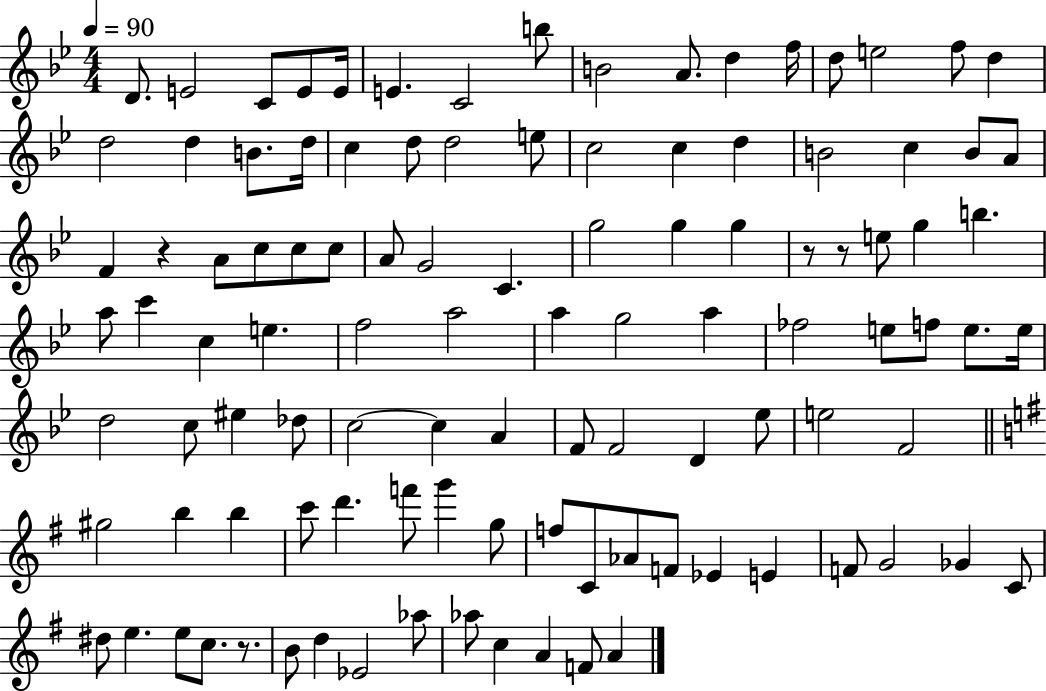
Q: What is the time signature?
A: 4/4